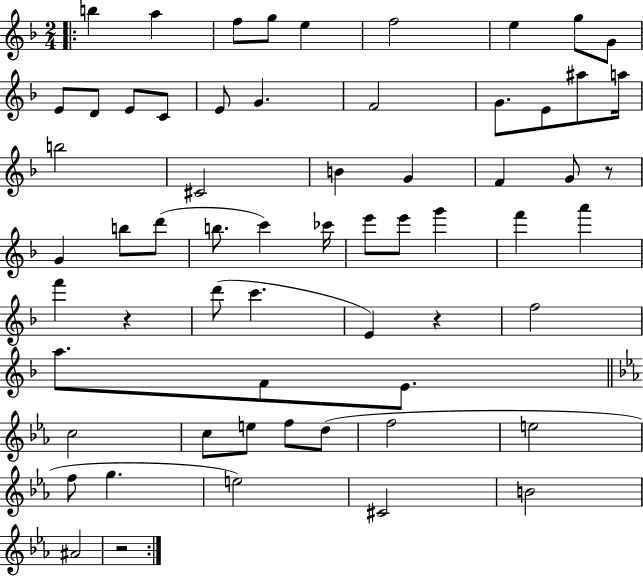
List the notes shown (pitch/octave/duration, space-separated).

B5/q A5/q F5/e G5/e E5/q F5/h E5/q G5/e G4/e E4/e D4/e E4/e C4/e E4/e G4/q. F4/h G4/e. E4/e A#5/e A5/s B5/h C#4/h B4/q G4/q F4/q G4/e R/e G4/q B5/e D6/e B5/e. C6/q Cb6/s E6/e E6/e G6/q F6/q A6/q F6/q R/q D6/e C6/q. E4/q R/q F5/h A5/e. F4/e E4/e. C5/h C5/e E5/e F5/e D5/e F5/h E5/h F5/e G5/q. E5/h C#4/h B4/h A#4/h R/h